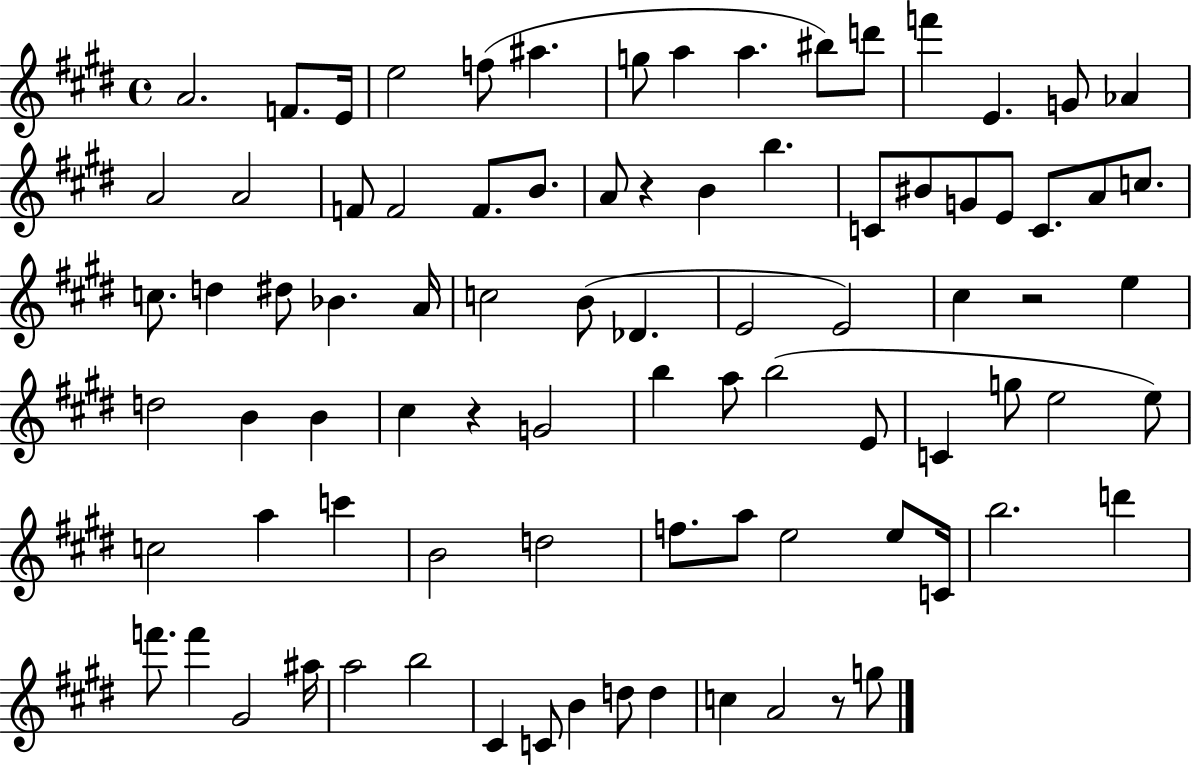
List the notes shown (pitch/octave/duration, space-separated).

A4/h. F4/e. E4/s E5/h F5/e A#5/q. G5/e A5/q A5/q. B#5/e D6/e F6/q E4/q. G4/e Ab4/q A4/h A4/h F4/e F4/h F4/e. B4/e. A4/e R/q B4/q B5/q. C4/e B#4/e G4/e E4/e C4/e. A4/e C5/e. C5/e. D5/q D#5/e Bb4/q. A4/s C5/h B4/e Db4/q. E4/h E4/h C#5/q R/h E5/q D5/h B4/q B4/q C#5/q R/q G4/h B5/q A5/e B5/h E4/e C4/q G5/e E5/h E5/e C5/h A5/q C6/q B4/h D5/h F5/e. A5/e E5/h E5/e C4/s B5/h. D6/q F6/e. F6/q G#4/h A#5/s A5/h B5/h C#4/q C4/e B4/q D5/e D5/q C5/q A4/h R/e G5/e